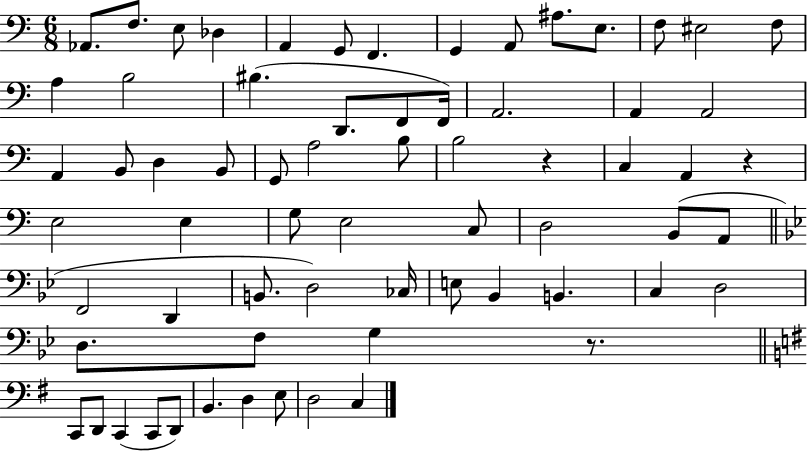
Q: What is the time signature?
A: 6/8